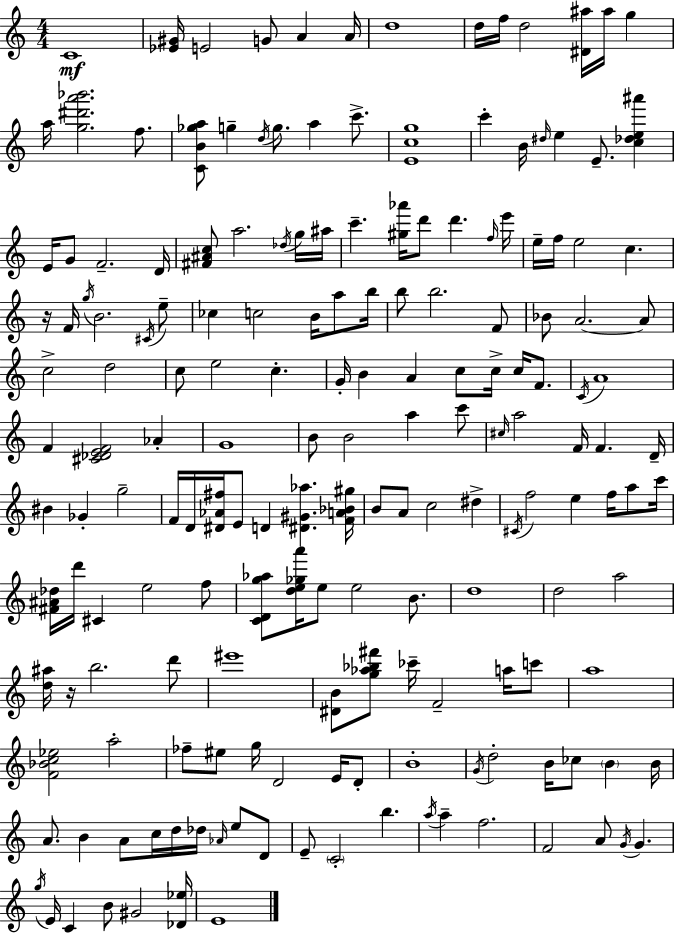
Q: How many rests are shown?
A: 2